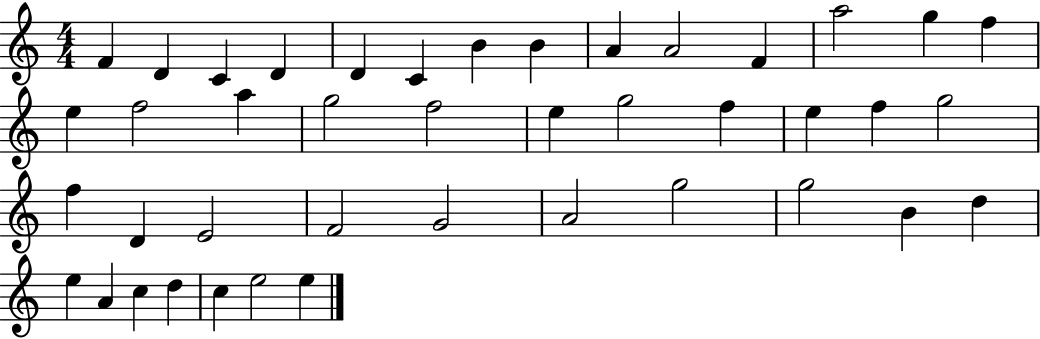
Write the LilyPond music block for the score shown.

{
  \clef treble
  \numericTimeSignature
  \time 4/4
  \key c \major
  f'4 d'4 c'4 d'4 | d'4 c'4 b'4 b'4 | a'4 a'2 f'4 | a''2 g''4 f''4 | \break e''4 f''2 a''4 | g''2 f''2 | e''4 g''2 f''4 | e''4 f''4 g''2 | \break f''4 d'4 e'2 | f'2 g'2 | a'2 g''2 | g''2 b'4 d''4 | \break e''4 a'4 c''4 d''4 | c''4 e''2 e''4 | \bar "|."
}